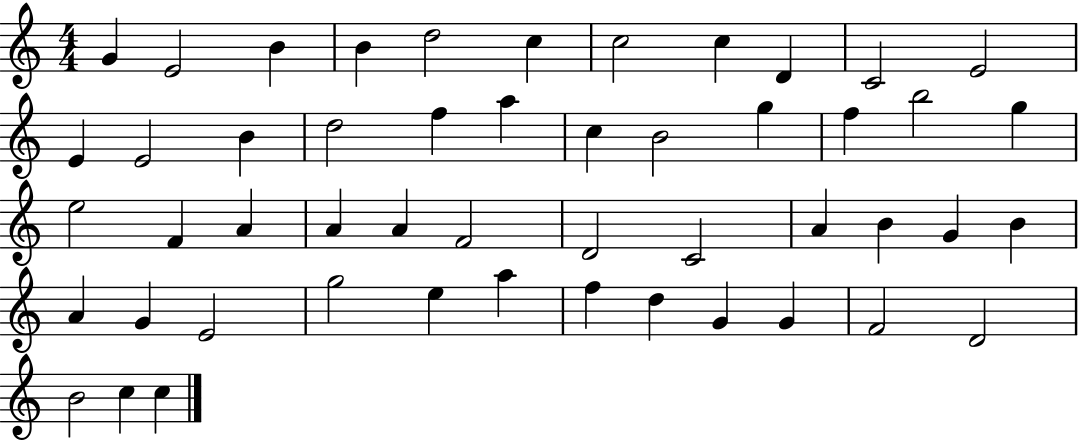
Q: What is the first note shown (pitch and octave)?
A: G4